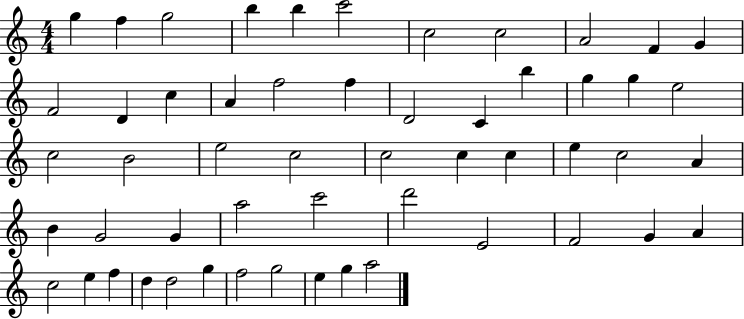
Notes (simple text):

G5/q F5/q G5/h B5/q B5/q C6/h C5/h C5/h A4/h F4/q G4/q F4/h D4/q C5/q A4/q F5/h F5/q D4/h C4/q B5/q G5/q G5/q E5/h C5/h B4/h E5/h C5/h C5/h C5/q C5/q E5/q C5/h A4/q B4/q G4/h G4/q A5/h C6/h D6/h E4/h F4/h G4/q A4/q C5/h E5/q F5/q D5/q D5/h G5/q F5/h G5/h E5/q G5/q A5/h